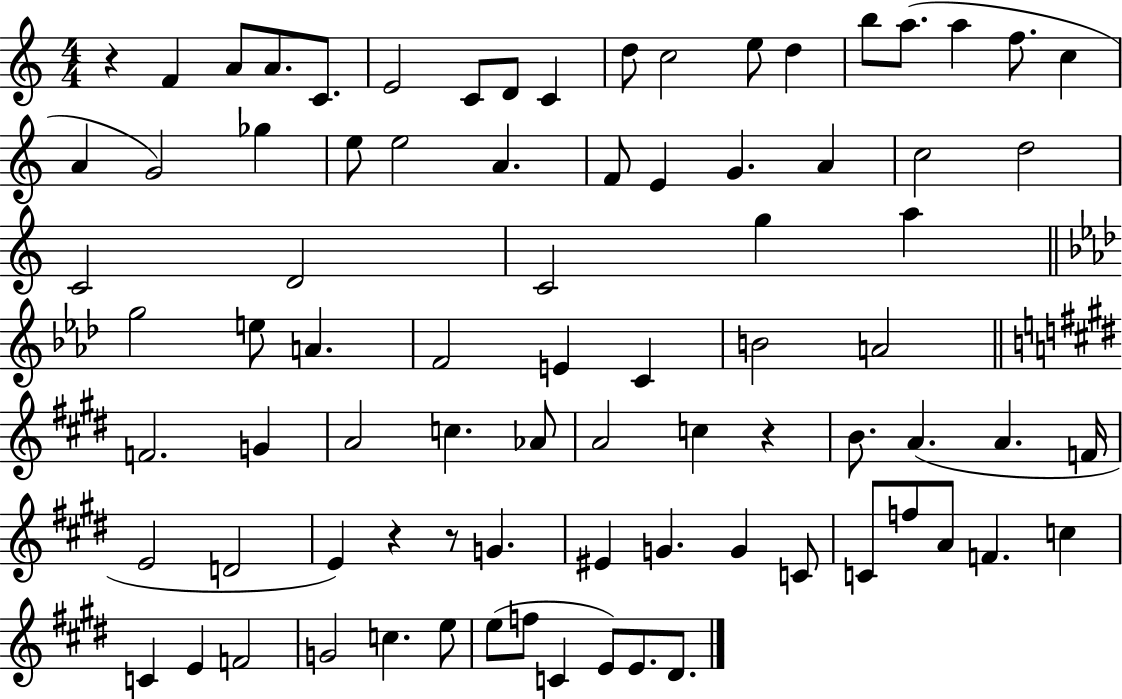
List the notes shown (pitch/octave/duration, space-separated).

R/q F4/q A4/e A4/e. C4/e. E4/h C4/e D4/e C4/q D5/e C5/h E5/e D5/q B5/e A5/e. A5/q F5/e. C5/q A4/q G4/h Gb5/q E5/e E5/h A4/q. F4/e E4/q G4/q. A4/q C5/h D5/h C4/h D4/h C4/h G5/q A5/q G5/h E5/e A4/q. F4/h E4/q C4/q B4/h A4/h F4/h. G4/q A4/h C5/q. Ab4/e A4/h C5/q R/q B4/e. A4/q. A4/q. F4/s E4/h D4/h E4/q R/q R/e G4/q. E#4/q G4/q. G4/q C4/e C4/e F5/e A4/e F4/q. C5/q C4/q E4/q F4/h G4/h C5/q. E5/e E5/e F5/e C4/q E4/e E4/e. D#4/e.